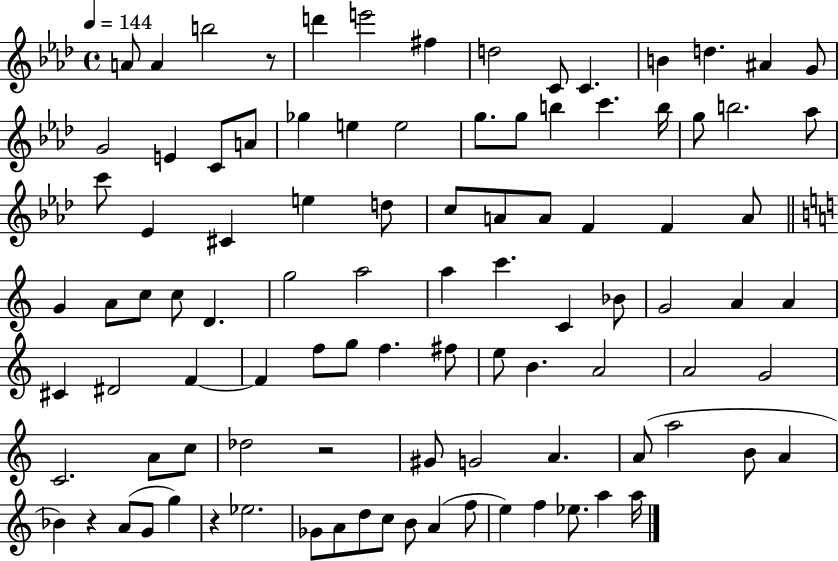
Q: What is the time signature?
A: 4/4